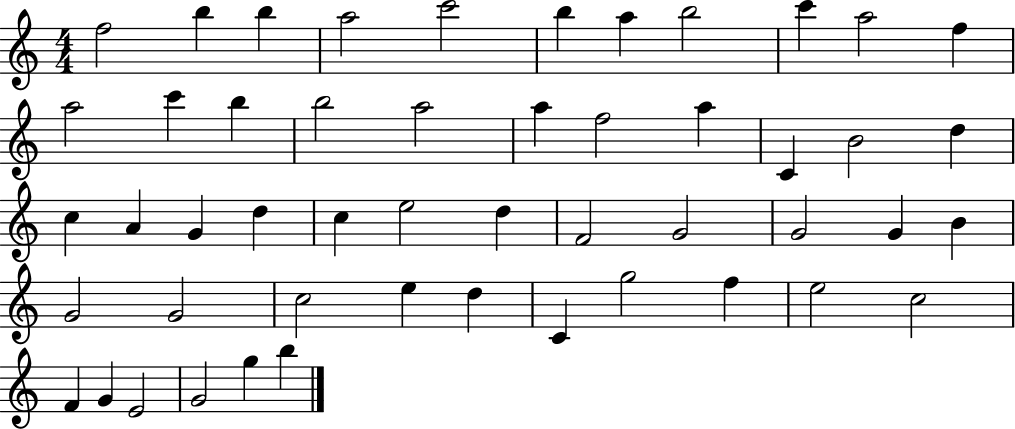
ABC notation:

X:1
T:
M:4/4
L:1/8
K:C
f4 b2 b2 | a4 c'4 | b2 a2 b4 | c'2 a4 f2 |
a4 c'2 b2 | b4 a4 | a2 f4 a2 | C2 B4 d2 |
c2 A2 G2 d2 | c2 e4 d2 | F4 G4 | G4 G2 B2 |
G4 G4 | c4 e2 d2 | C2 g4 f2 | e4 c4 |
F2 G2 E4 | G4 g2 b2 |]